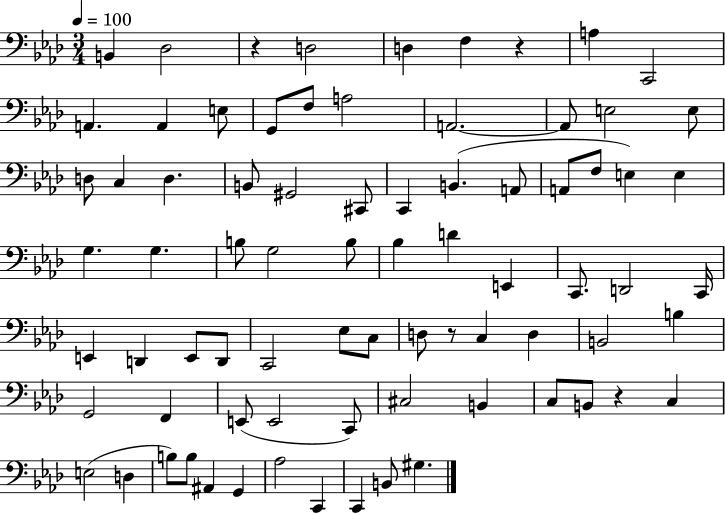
{
  \clef bass
  \numericTimeSignature
  \time 3/4
  \key aes \major
  \tempo 4 = 100
  b,4 des2 | r4 d2 | d4 f4 r4 | a4 c,2 | \break a,4. a,4 e8 | g,8 f8 a2 | a,2.~ | a,8 e2 e8 | \break d8 c4 d4. | b,8 gis,2 cis,8 | c,4 b,4.( a,8 | a,8 f8 e4) e4 | \break g4. g4. | b8 g2 b8 | bes4 d'4 e,4 | c,8. d,2 c,16 | \break e,4 d,4 e,8 d,8 | c,2 ees8 c8 | d8 r8 c4 d4 | b,2 b4 | \break g,2 f,4 | e,8( e,2 c,8) | cis2 b,4 | c8 b,8 r4 c4 | \break e2( d4 | b8) b8 ais,4 g,4 | aes2 c,4 | c,4 b,8 gis4. | \break \bar "|."
}